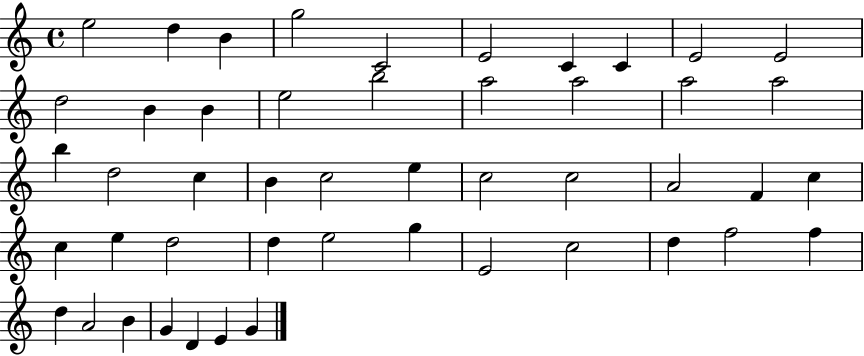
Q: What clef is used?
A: treble